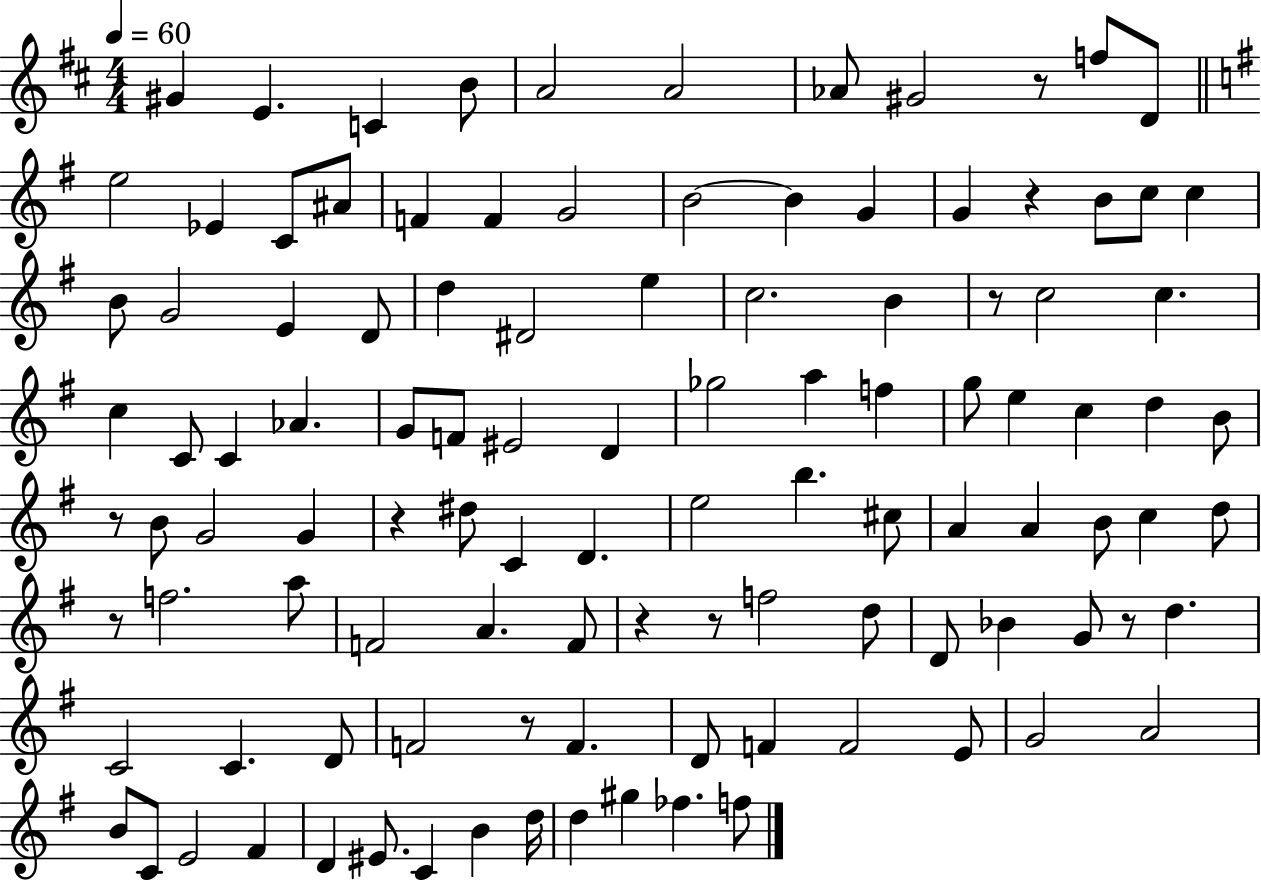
G#4/q E4/q. C4/q B4/e A4/h A4/h Ab4/e G#4/h R/e F5/e D4/e E5/h Eb4/q C4/e A#4/e F4/q F4/q G4/h B4/h B4/q G4/q G4/q R/q B4/e C5/e C5/q B4/e G4/h E4/q D4/e D5/q D#4/h E5/q C5/h. B4/q R/e C5/h C5/q. C5/q C4/e C4/q Ab4/q. G4/e F4/e E#4/h D4/q Gb5/h A5/q F5/q G5/e E5/q C5/q D5/q B4/e R/e B4/e G4/h G4/q R/q D#5/e C4/q D4/q. E5/h B5/q. C#5/e A4/q A4/q B4/e C5/q D5/e R/e F5/h. A5/e F4/h A4/q. F4/e R/q R/e F5/h D5/e D4/e Bb4/q G4/e R/e D5/q. C4/h C4/q. D4/e F4/h R/e F4/q. D4/e F4/q F4/h E4/e G4/h A4/h B4/e C4/e E4/h F#4/q D4/q E#4/e. C4/q B4/q D5/s D5/q G#5/q Fb5/q. F5/e